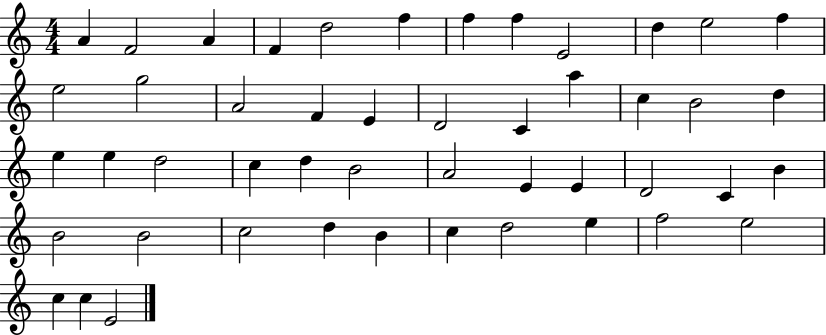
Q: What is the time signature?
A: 4/4